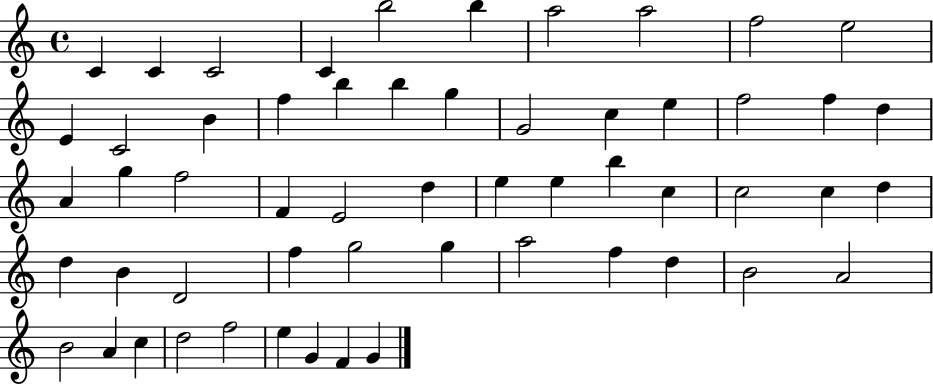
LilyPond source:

{
  \clef treble
  \time 4/4
  \defaultTimeSignature
  \key c \major
  c'4 c'4 c'2 | c'4 b''2 b''4 | a''2 a''2 | f''2 e''2 | \break e'4 c'2 b'4 | f''4 b''4 b''4 g''4 | g'2 c''4 e''4 | f''2 f''4 d''4 | \break a'4 g''4 f''2 | f'4 e'2 d''4 | e''4 e''4 b''4 c''4 | c''2 c''4 d''4 | \break d''4 b'4 d'2 | f''4 g''2 g''4 | a''2 f''4 d''4 | b'2 a'2 | \break b'2 a'4 c''4 | d''2 f''2 | e''4 g'4 f'4 g'4 | \bar "|."
}